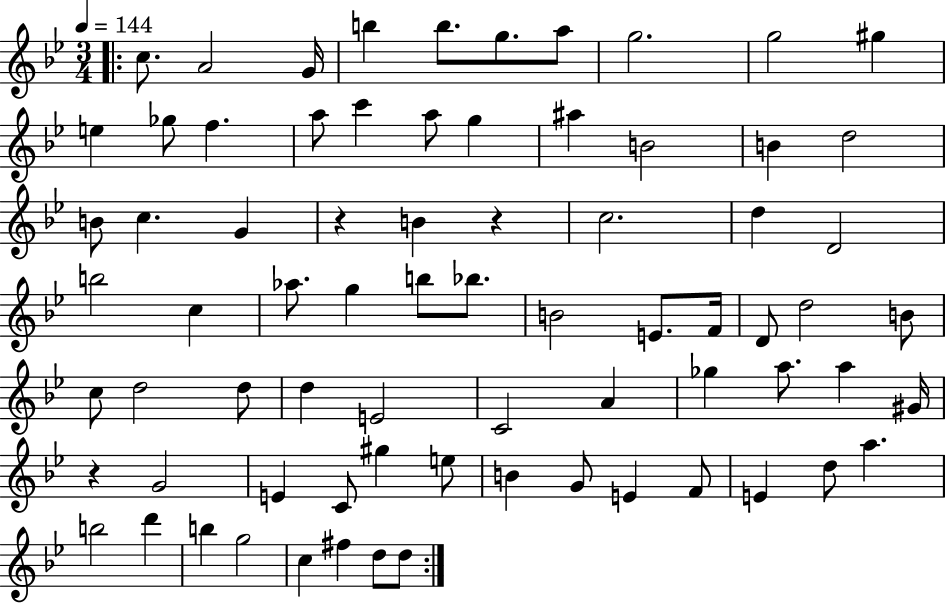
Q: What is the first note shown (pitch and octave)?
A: C5